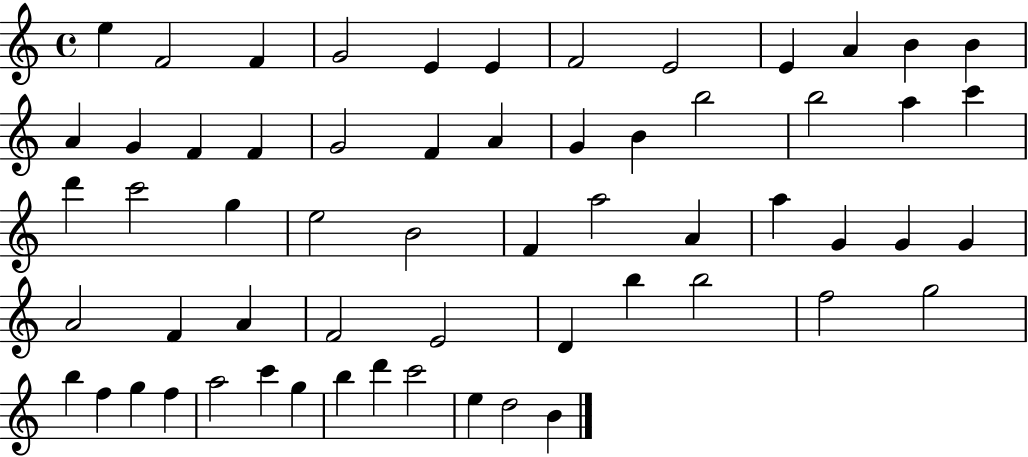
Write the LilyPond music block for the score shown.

{
  \clef treble
  \time 4/4
  \defaultTimeSignature
  \key c \major
  e''4 f'2 f'4 | g'2 e'4 e'4 | f'2 e'2 | e'4 a'4 b'4 b'4 | \break a'4 g'4 f'4 f'4 | g'2 f'4 a'4 | g'4 b'4 b''2 | b''2 a''4 c'''4 | \break d'''4 c'''2 g''4 | e''2 b'2 | f'4 a''2 a'4 | a''4 g'4 g'4 g'4 | \break a'2 f'4 a'4 | f'2 e'2 | d'4 b''4 b''2 | f''2 g''2 | \break b''4 f''4 g''4 f''4 | a''2 c'''4 g''4 | b''4 d'''4 c'''2 | e''4 d''2 b'4 | \break \bar "|."
}